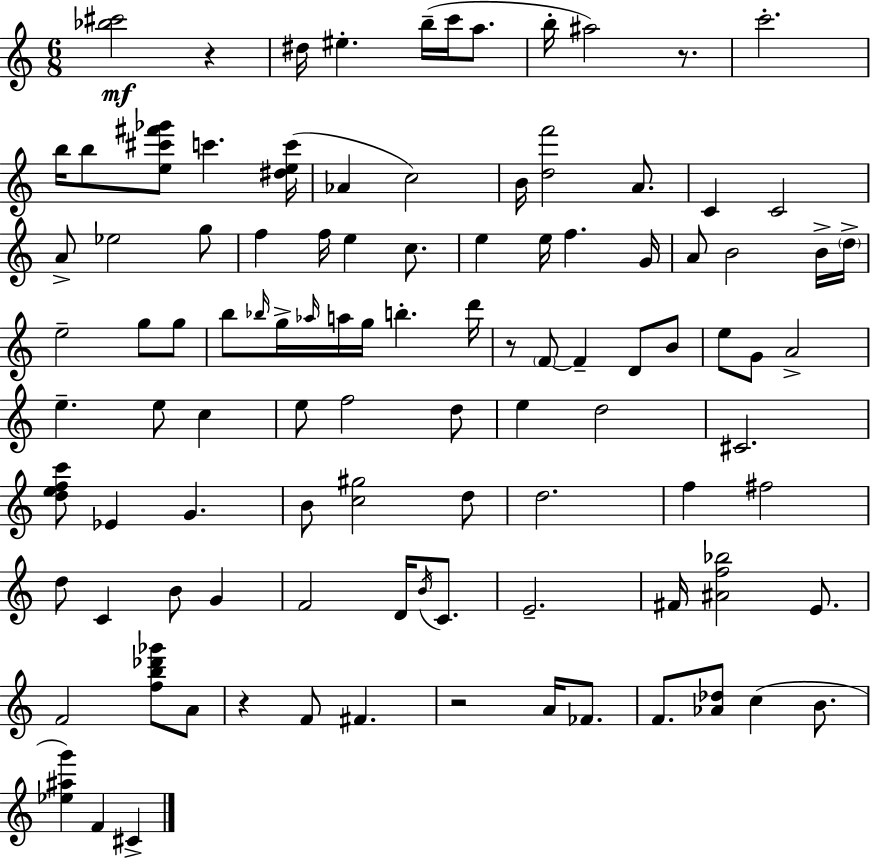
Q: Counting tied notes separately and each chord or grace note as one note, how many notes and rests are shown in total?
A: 103